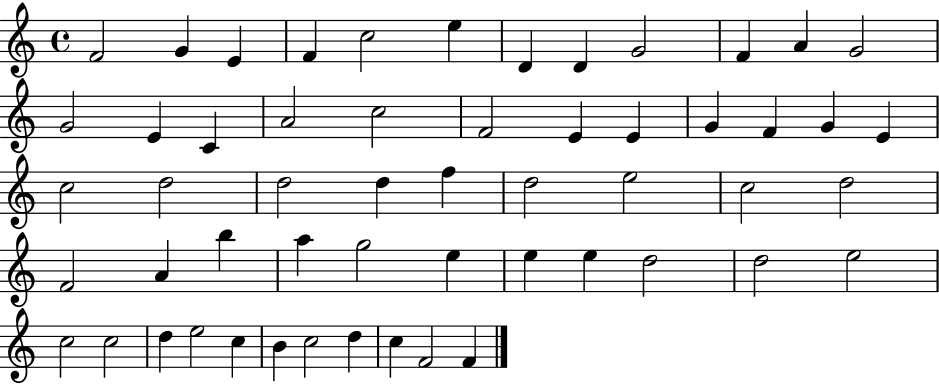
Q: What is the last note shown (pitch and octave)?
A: F4